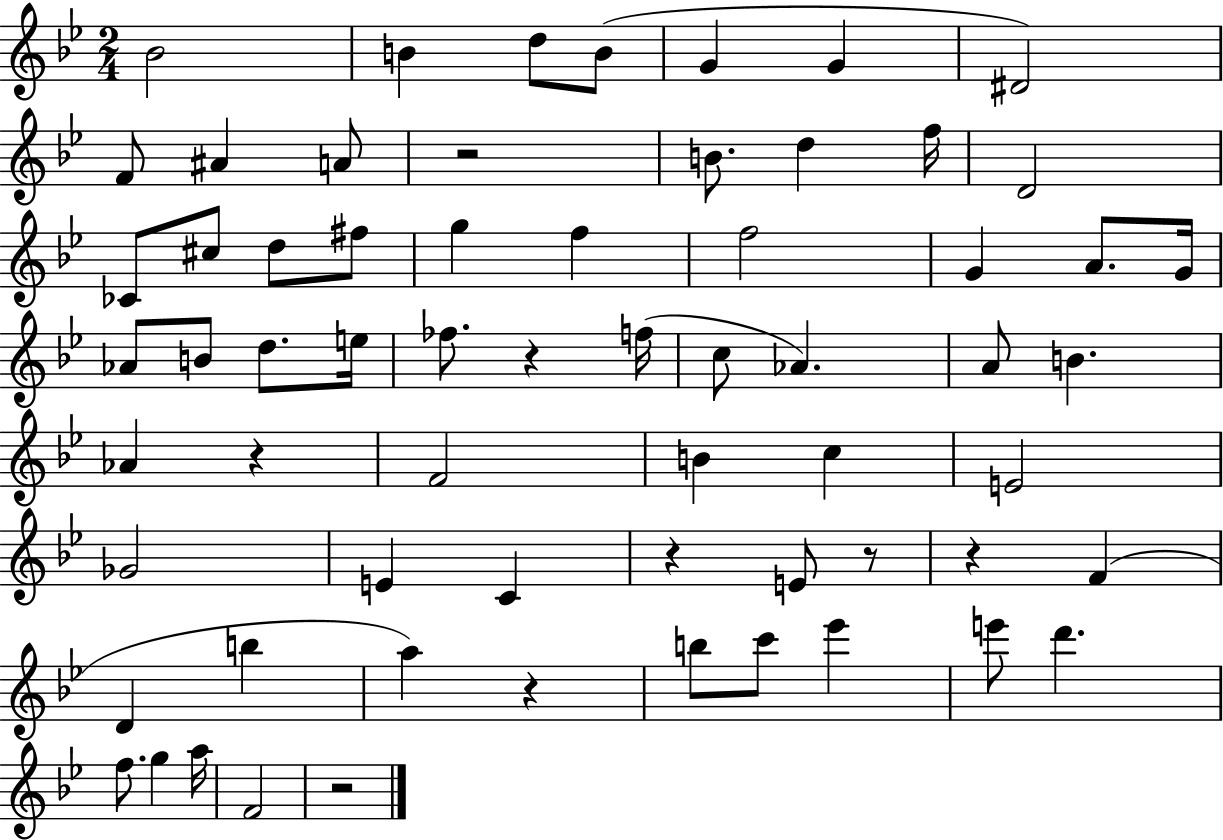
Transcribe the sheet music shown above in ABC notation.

X:1
T:
M:2/4
L:1/8
K:Bb
B4 | =B2 d (=B | G2 G2 | ^D4) |
F ^A2 =A | z4 | =B3/2 d2 f/2 | D4 |
_C ^c d ^f | g2 f2 | f4 | G2 A3/2 G/2 |
_A =B d3/2 =e/2 | _f3/2 z2 (=f/2 | c _A3) | A =B3 |
_A2 z2 | F4 | =B2 c2 | =E4 |
_G4 | =E2 C2 | z2 =E z | z2 (F2 |
D2 =b2 | a2) z2 | =b c' e'2 | =e' d'3 |
f3/2 g2 a/2 | F4 | z4 |]